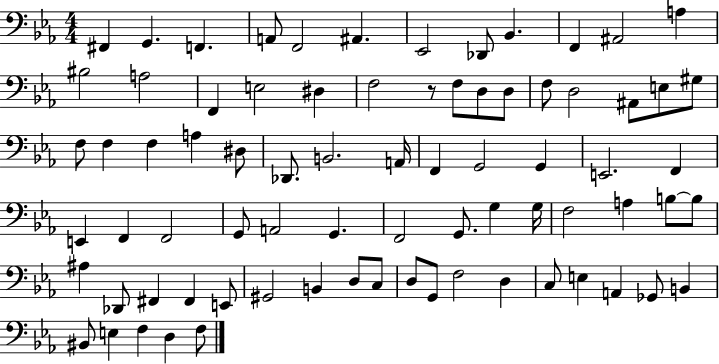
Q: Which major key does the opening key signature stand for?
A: Eb major